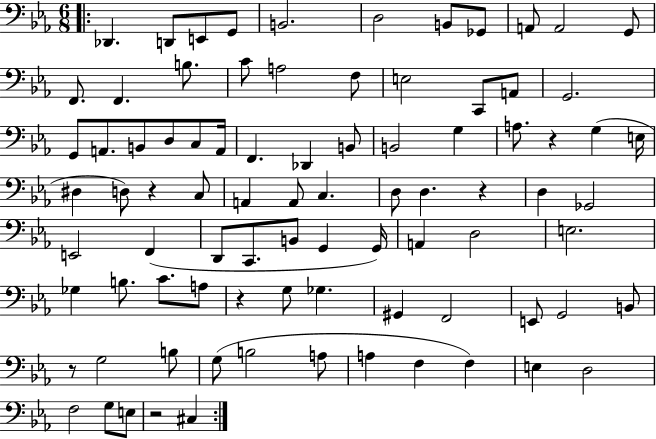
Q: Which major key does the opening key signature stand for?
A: Eb major